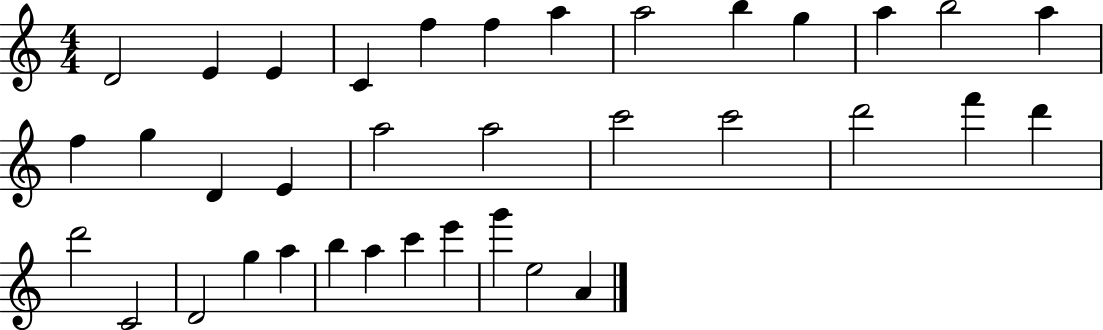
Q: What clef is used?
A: treble